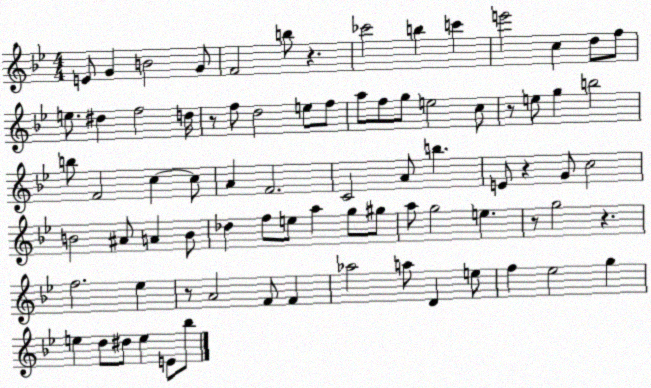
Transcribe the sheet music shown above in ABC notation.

X:1
T:
M:4/4
L:1/8
K:Bb
=E G2 =B4 G | F4 =b z3 | _c'4 =b2 =c'2 | =e'4 c2 d f |
=e3/2 ^d2 f4 =d/2 | z f d4 =e f | a f g =e4 c | z =e g2 =b4 |
=b F4 c2- c | A2 F6 | C4 A =b3 | =E z2 G c4 |
=B4 ^A =A2 =B | _d2 f =e a2 g ^g | a g4 =e3 | z g4 z3 |
f6 e2 | z A4 F F2 | _a4 =a D2 =e | f2 e4 g2 |
=e2 d ^d =e2 =E b |]